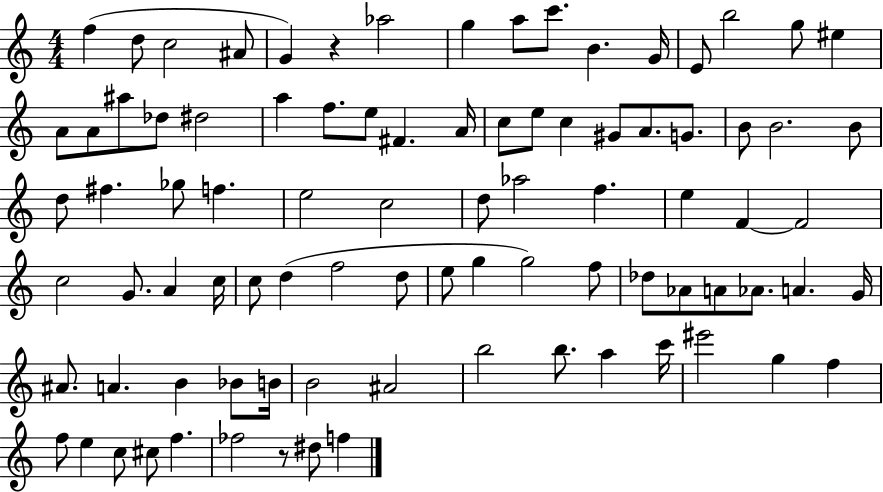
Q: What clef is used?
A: treble